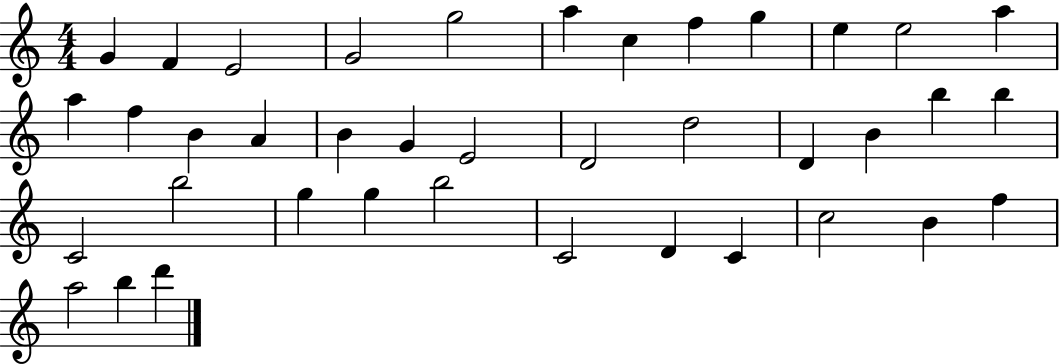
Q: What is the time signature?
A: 4/4